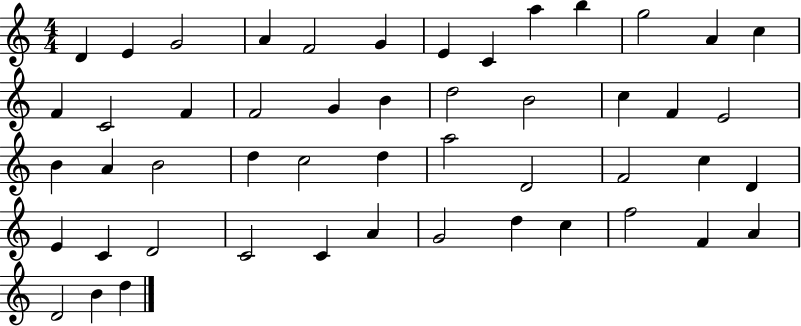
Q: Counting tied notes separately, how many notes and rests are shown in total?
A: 50